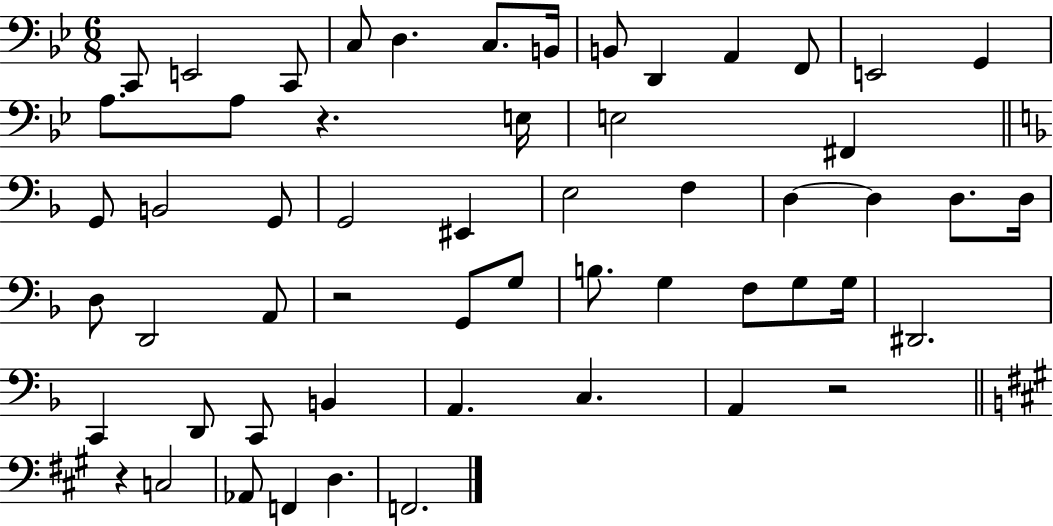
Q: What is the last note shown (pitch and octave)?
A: F2